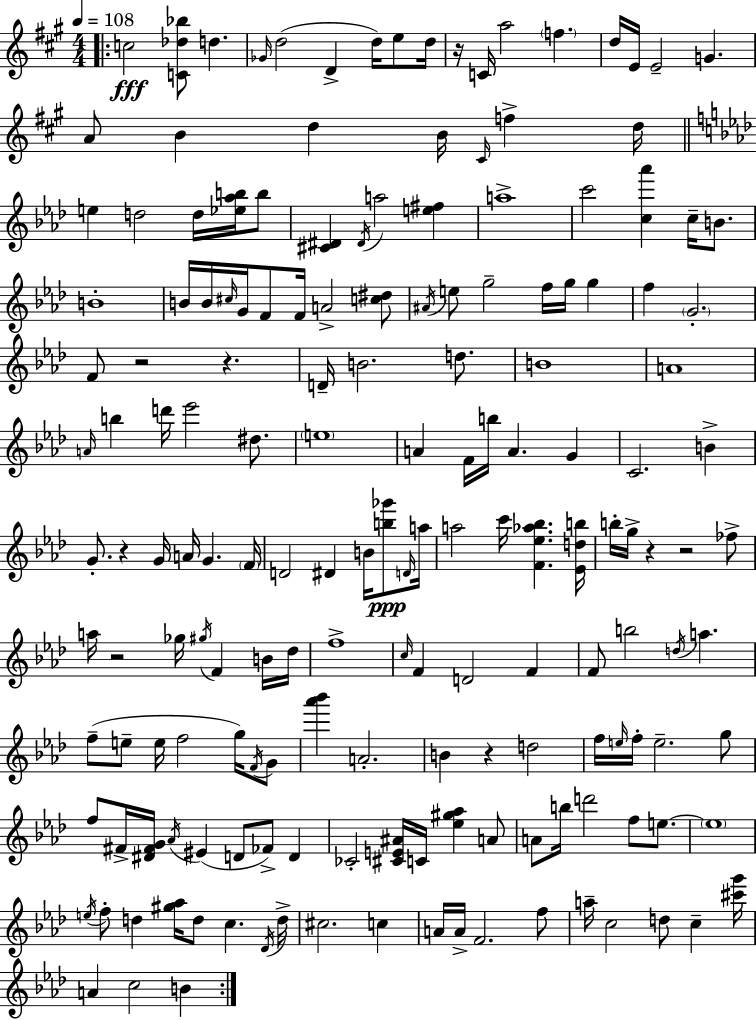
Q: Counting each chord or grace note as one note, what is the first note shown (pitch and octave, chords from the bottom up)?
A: C5